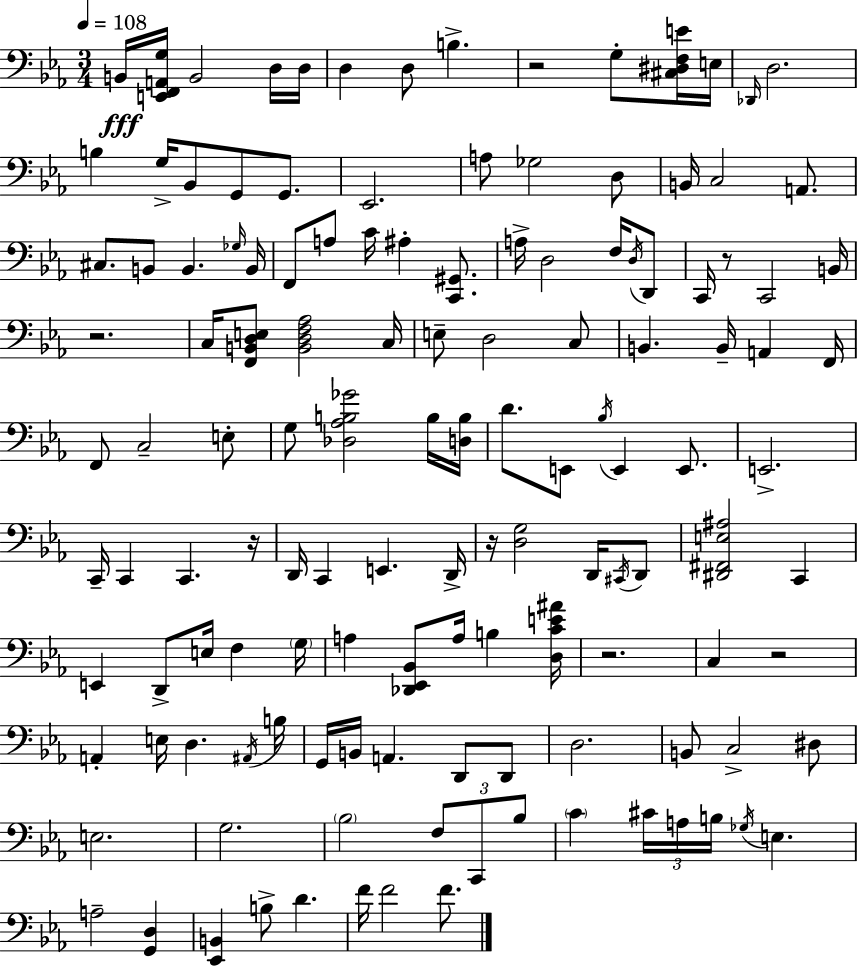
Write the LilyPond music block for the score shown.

{
  \clef bass
  \numericTimeSignature
  \time 3/4
  \key c \minor
  \tempo 4 = 108
  b,16\fff <e, f, a, g>16 b,2 d16 d16 | d4 d8 b4.-> | r2 g8-. <cis dis f e'>16 e16 | \grace { des,16 } d2. | \break b4 g16-> bes,8 g,8 g,8. | ees,2. | a8 ges2 d8 | b,16 c2 a,8. | \break cis8. b,8 b,4. \grace { ges16 } b,16 | f,8 a8 c'16 ais4-. <c, gis,>8. | a16-> d2 f16 \acciaccatura { d16 } d,8 | c,16 r8 c,2 b,16 | \break r2. | c16 <f, b, d e>8 <b, d f aes>2 c16 | e8-- d2 c8 | b,4. b,16-- a,4 f,16 | \break f,8 c2-- e8-. | g8 <des aes b ges'>2 b16 <d b>16 | d'8. e,8 \acciaccatura { bes16 } e,4 e,8. | e,2.-> | \break c,16-- c,4 c,4. r16 | d,16 c,4 e,4. d,16-> | r16 <d g>2 d,16 \acciaccatura { cis,16 } d,8 | <dis, fis, e ais>2 c,4 | \break e,4 d,8-> e16 f4 \parenthesize g16 | a4 <des, ees, bes,>8 a16 b4 <d c' e' ais'>16 | r2. | c4 r2 | \break a,4-. e16 d4. \acciaccatura { ais,16 } b16 | g,16 b,16 a,4. d,8 d,8 | d2. | b,8 c2-> dis8 | \break e2. | g2. | \parenthesize bes2 \tuplet 3/2 { f8 c,8 bes8 } | \parenthesize c'4 \tuplet 3/2 { cis'16 a16 b16 } \acciaccatura { ges16 } e4. | \break a2-- <g, d>4 | <ees, b,>4 b8-> d'4. | f'16 f'2 f'8. | \bar "|."
}